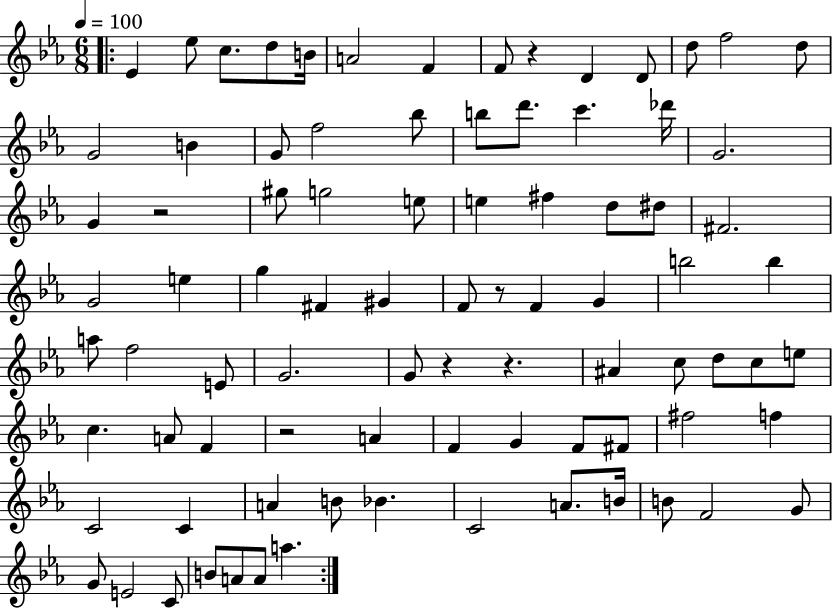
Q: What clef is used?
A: treble